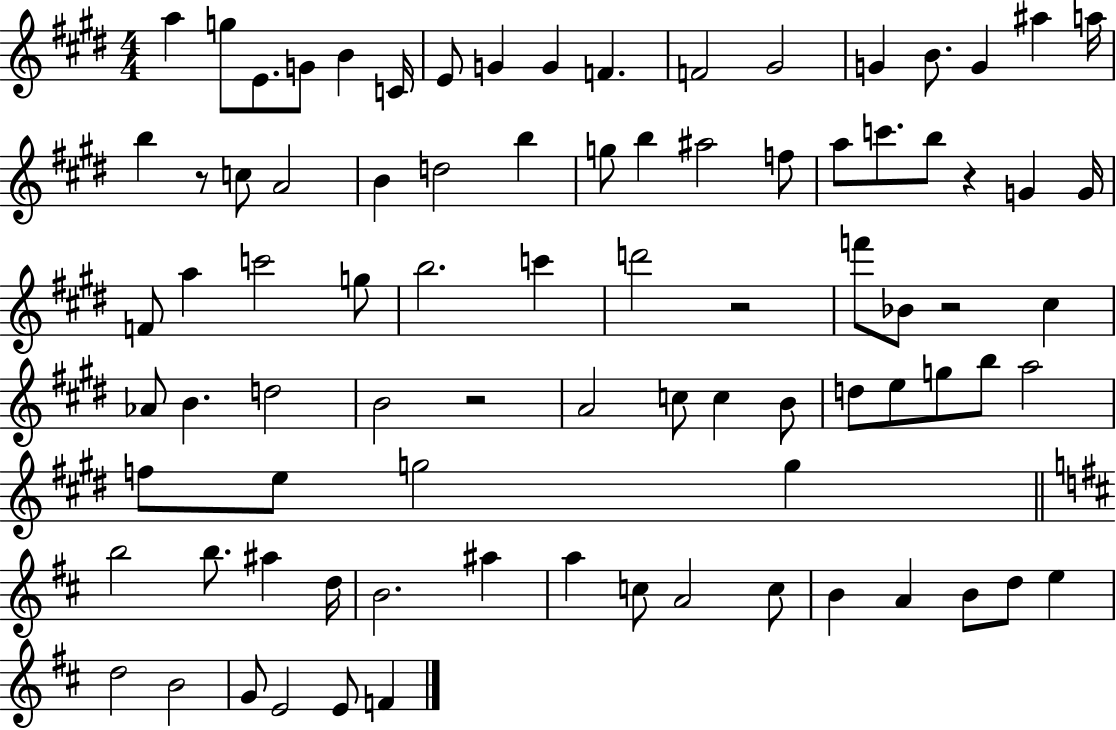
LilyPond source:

{
  \clef treble
  \numericTimeSignature
  \time 4/4
  \key e \major
  a''4 g''8 e'8. g'8 b'4 c'16 | e'8 g'4 g'4 f'4. | f'2 gis'2 | g'4 b'8. g'4 ais''4 a''16 | \break b''4 r8 c''8 a'2 | b'4 d''2 b''4 | g''8 b''4 ais''2 f''8 | a''8 c'''8. b''8 r4 g'4 g'16 | \break f'8 a''4 c'''2 g''8 | b''2. c'''4 | d'''2 r2 | f'''8 bes'8 r2 cis''4 | \break aes'8 b'4. d''2 | b'2 r2 | a'2 c''8 c''4 b'8 | d''8 e''8 g''8 b''8 a''2 | \break f''8 e''8 g''2 g''4 | \bar "||" \break \key d \major b''2 b''8. ais''4 d''16 | b'2. ais''4 | a''4 c''8 a'2 c''8 | b'4 a'4 b'8 d''8 e''4 | \break d''2 b'2 | g'8 e'2 e'8 f'4 | \bar "|."
}